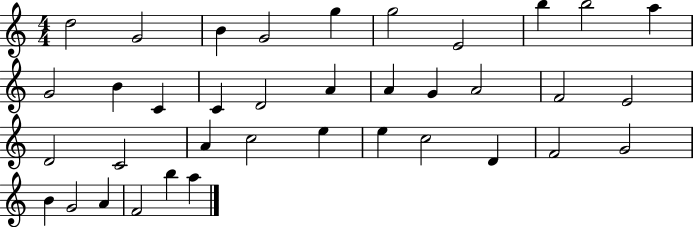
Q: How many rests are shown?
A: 0